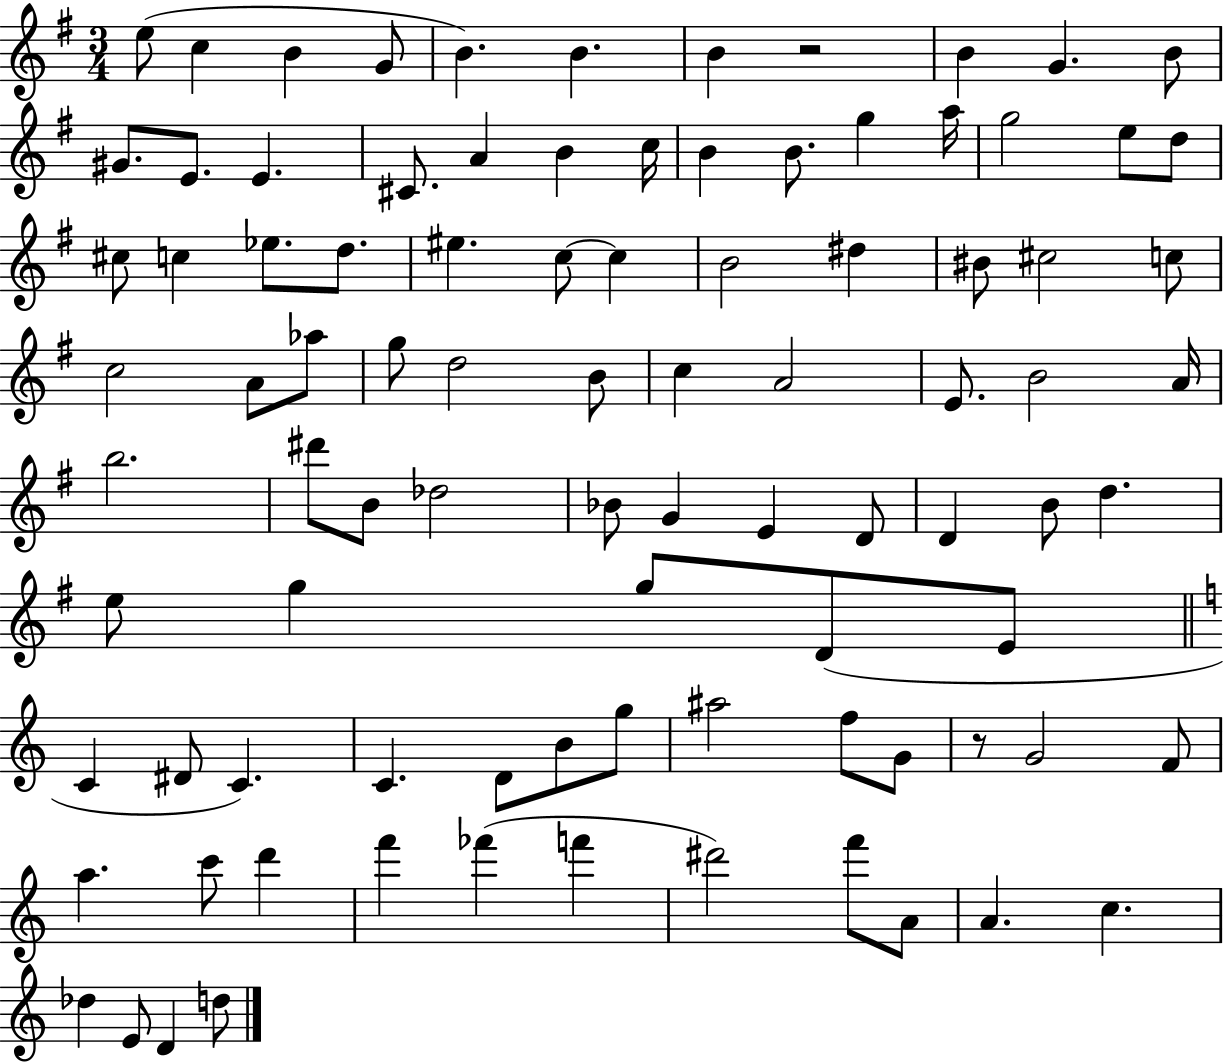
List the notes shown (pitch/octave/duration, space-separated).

E5/e C5/q B4/q G4/e B4/q. B4/q. B4/q R/h B4/q G4/q. B4/e G#4/e. E4/e. E4/q. C#4/e. A4/q B4/q C5/s B4/q B4/e. G5/q A5/s G5/h E5/e D5/e C#5/e C5/q Eb5/e. D5/e. E#5/q. C5/e C5/q B4/h D#5/q B#4/e C#5/h C5/e C5/h A4/e Ab5/e G5/e D5/h B4/e C5/q A4/h E4/e. B4/h A4/s B5/h. D#6/e B4/e Db5/h Bb4/e G4/q E4/q D4/e D4/q B4/e D5/q. E5/e G5/q G5/e D4/e E4/e C4/q D#4/e C4/q. C4/q. D4/e B4/e G5/e A#5/h F5/e G4/e R/e G4/h F4/e A5/q. C6/e D6/q F6/q Fb6/q F6/q D#6/h F6/e A4/e A4/q. C5/q. Db5/q E4/e D4/q D5/e